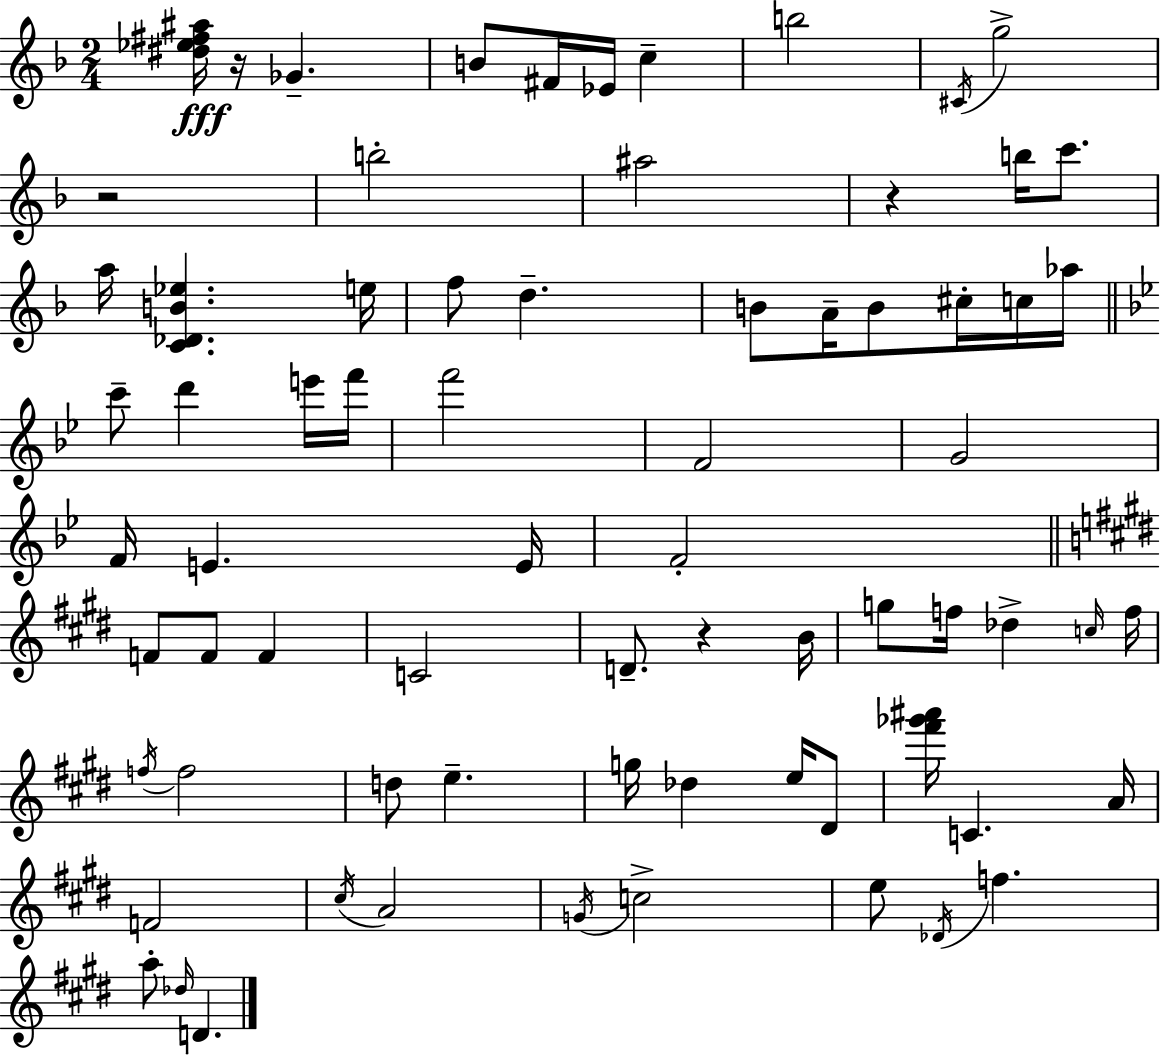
[D#5,Eb5,F#5,A#5]/s R/s Gb4/q. B4/e F#4/s Eb4/s C5/q B5/h {C#4/s} G5/h R/h B5/h A#5/h R/q B5/s C6/e. A5/s [C4,Db4,B4,Eb5]/q. E5/s F5/e D5/q. B4/e A4/s B4/e C#5/s C5/s Ab5/s C6/e D6/q E6/s F6/s F6/h F4/h G4/h F4/s E4/q. E4/s F4/h F4/e F4/e F4/q C4/h D4/e. R/q B4/s G5/e F5/s Db5/q {C5/s} F5/s {F5/s} F5/h D5/e E5/q. G5/s Db5/q E5/s D#4/e [F#6,Gb6,A#6]/s C4/q. A4/s F4/h {C#5/s} A4/h {G4/s} C5/h E5/e {Db4/s} F5/q. A5/e {Db5/s} D4/q.